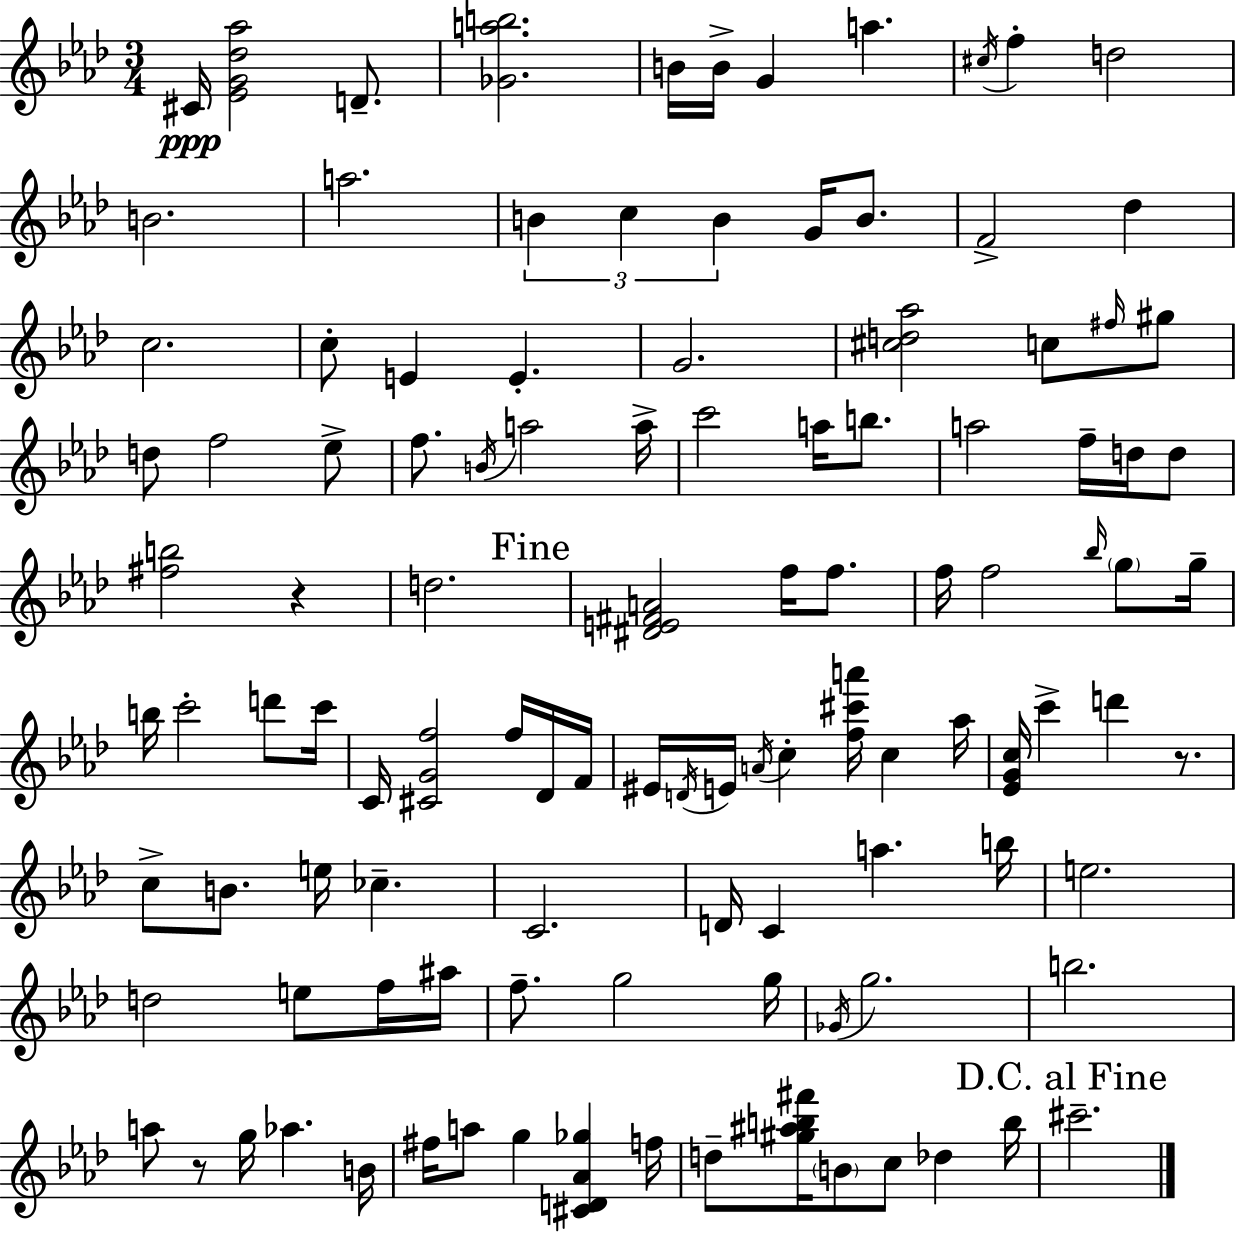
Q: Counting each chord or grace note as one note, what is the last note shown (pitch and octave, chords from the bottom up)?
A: C#6